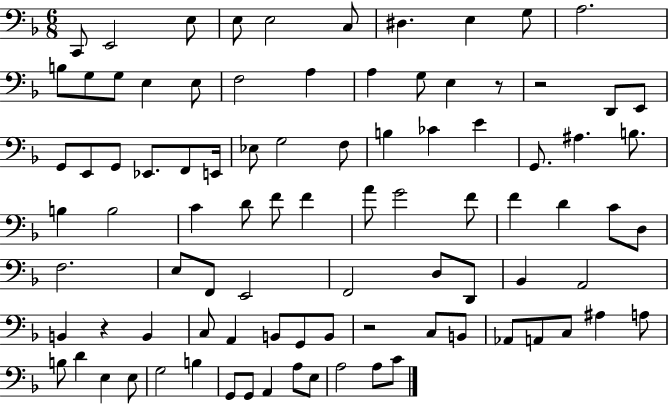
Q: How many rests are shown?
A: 4